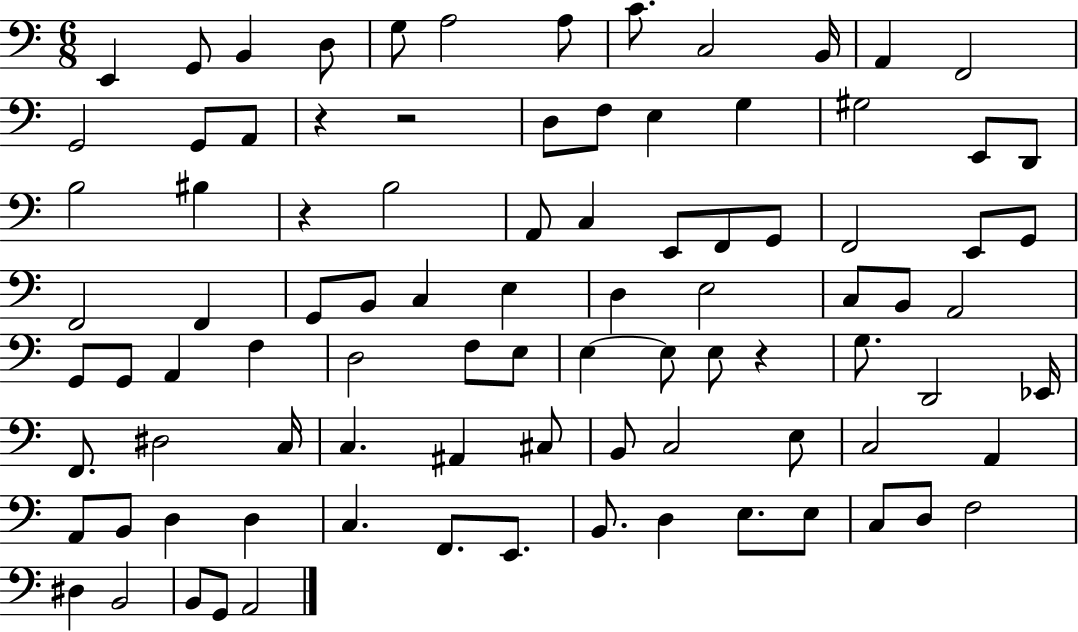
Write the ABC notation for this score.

X:1
T:
M:6/8
L:1/8
K:C clef=bass
E,,2 G,, B,,2 D, | G, A,4 A, | C3/2 C,4 B,,/2 | A,,2 F,,4 |
G,,4 G,, A,, | z2 z4 | D, F, E,2 G,2 | ^G,4 E,, D,, |
B,4 ^B,2 | z2 B,4 | A,, C,2 E,, F,, G,, | F,,4 E,, G,, |
F,,4 F,,2 | G,, B,, C,2 E,2 | D,2 E,4 | C, B,, A,,4 |
G,, G,, A,,2 F,2 | D,4 F, E, | E,2- E, E, z2 | G,3/2 D,,4 _E,,/2 |
F,,3/2 ^D,4 C,/2 | C,3 ^A,,2 ^C, | B,, C,4 E, | C,4 A,,2 |
A,, B,, D,2 D,2 | C,3 F,,3/2 E,,3/2 | B,,3/2 D,2 E,3/2 E, | C, D, F,4 |
^D,2 B,,4 | B,, G,, A,,4 |]